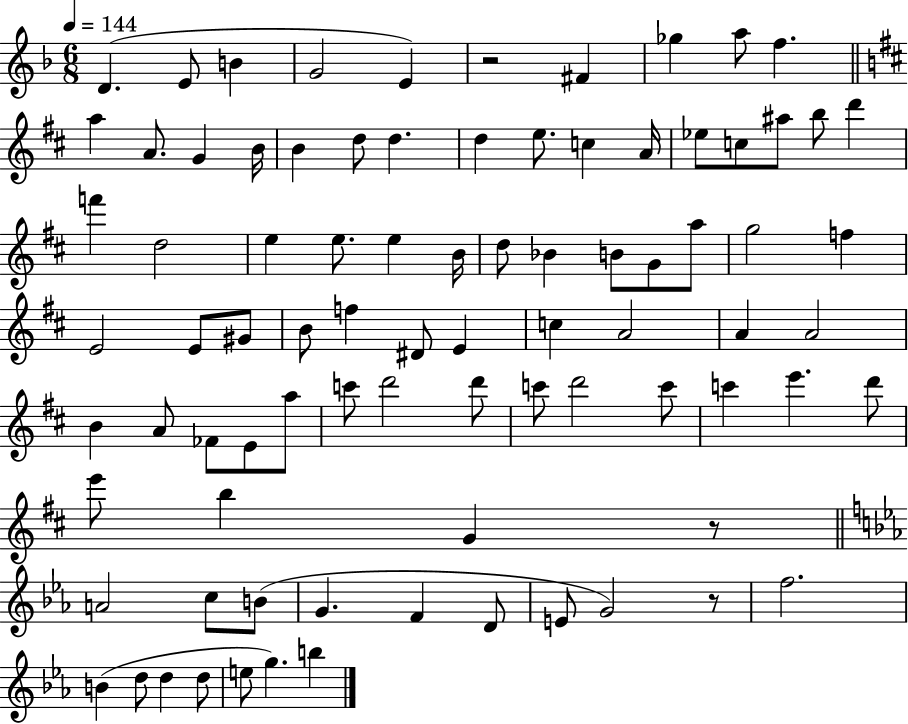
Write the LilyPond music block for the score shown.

{
  \clef treble
  \numericTimeSignature
  \time 6/8
  \key f \major
  \tempo 4 = 144
  d'4.( e'8 b'4 | g'2 e'4) | r2 fis'4 | ges''4 a''8 f''4. | \break \bar "||" \break \key b \minor a''4 a'8. g'4 b'16 | b'4 d''8 d''4. | d''4 e''8. c''4 a'16 | ees''8 c''8 ais''8 b''8 d'''4 | \break f'''4 d''2 | e''4 e''8. e''4 b'16 | d''8 bes'4 b'8 g'8 a''8 | g''2 f''4 | \break e'2 e'8 gis'8 | b'8 f''4 dis'8 e'4 | c''4 a'2 | a'4 a'2 | \break b'4 a'8 fes'8 e'8 a''8 | c'''8 d'''2 d'''8 | c'''8 d'''2 c'''8 | c'''4 e'''4. d'''8 | \break e'''8 b''4 g'4 r8 | \bar "||" \break \key ees \major a'2 c''8 b'8( | g'4. f'4 d'8 | e'8 g'2) r8 | f''2. | \break b'4( d''8 d''4 d''8 | e''8 g''4.) b''4 | \bar "|."
}